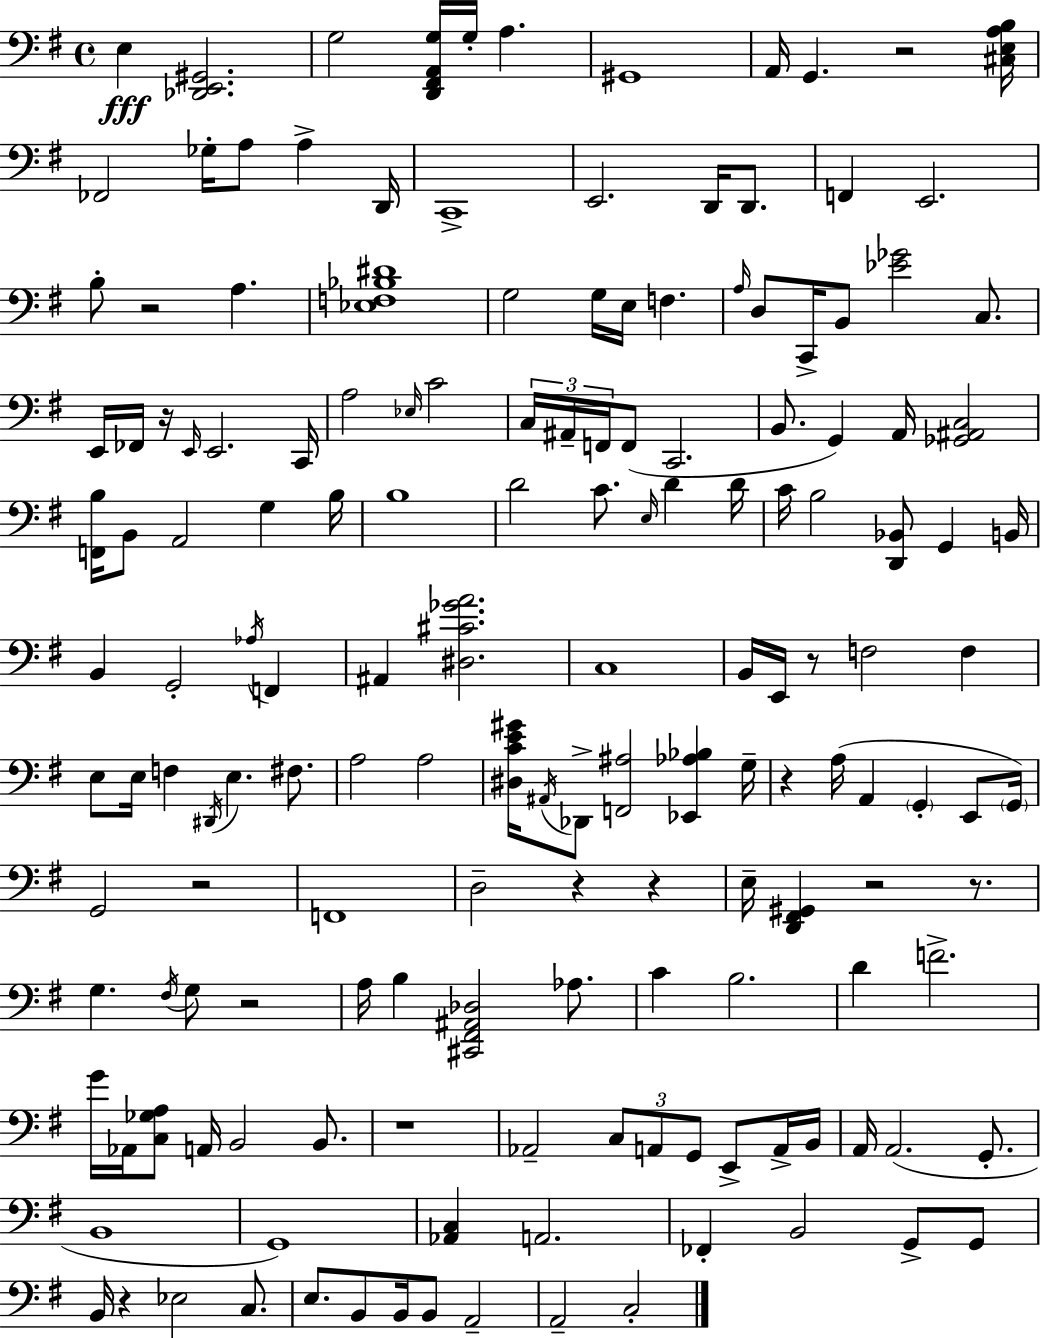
X:1
T:
M:C
L:1/8
K:Em clef=bass
!fff!E,2 [_D,,E,,^G,,]6 | G,4 [D,,F,,A,,G,]/2 .G,/2 A,3 | ^G,,8 | A,,/2 G,,3 z4 [^C,E,A,B,]/2 |
_F,,4 ._G,/2 A, !accent!A,2 D,,/2 | !accent!C,,8 | E,,6 D,,/2 D,,3/2 | =F,,2 E,,6 |
.B, z4 A,3 | [_E,=F,_B,^D]8 | G,4 G,/2 E,/2 =F,3 | {A,/2} D, !accent!C,,/2 B,, [_E_G]4 C,3/2 |
E,,/2 _F,,/2 z/2 {E,,/2} E,,6 C,,/2 | A,4 {_E,/2} C4 | (3C,/2 !tenuto!^A,,/2 =F,,/2 (=F,, C,,6 | B,,3/2 G,,2) A,,/2 [_G,,^A,,C,]4 |
[=F,,B,]/2 B,, A,,4 G,2 B,/2 | B,8 | D4 C3/2 {E,/2} D2 D/2 | C/2 B,4 [D,,_B,,] G,,2 =B,,/2 |
B,,2 .G,,4 {/_A,/2} =F,,2 | ^A,,2 [^D,^C_G=A]6 | C,8 | B,,/2 E,,/2 z =F,4 =F,2 |
E, E,/2 =F,2 {/^D,,/2} E,3 ^F,3/2 | A,4 A,4 | [^D,CE^G]/2 {/^A,,/2} !accent!_D,, [=F,,^A,]4 [_E,,_A,_B,]2 !tenuto!=G,/2 | z2 (A,/2 A,,2 .G,,2 E,, G,,/2) |
G,,4 z4 | =F,,8 | !tenuto!D,4 z2 z2 | !tenuto!E,/2 [D,,F,,^G,,]2 z4 z3/2 |
G,3 {/F,/2} G, z4 | A,/2 B,2 [^C,,F,,^A,,_D,]4 _A,3/2 | C2 B,6 | D2 !accent!=F6 |
G/2 _A,,/2 [C,_G,=A,] =A,,/2 B,,4 B,,3/2 | z8 | !tenuto!_A,,4 (3C, =A,, G,, !accent!E,, !accent!=A,,/2 B,,/2 | A,,/2 (A,,6 .G,,3/2 |
B,,8 | G,,8) | [_A,,C,]2 =A,,6 | ._F,,2 B,,4 !accent!G,, G,, |
B,,/2 z2 _E,4 C,3/2 | E,3/2 B,, B,,/2 B,, !tenuto!A,,4 | !tenuto!A,,4 .C,4 |]